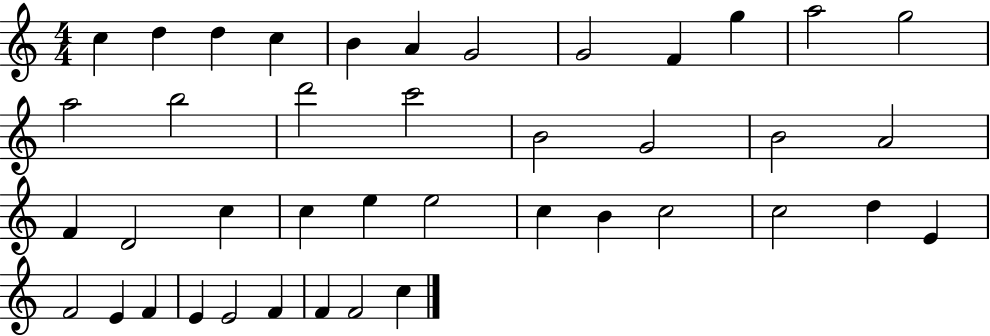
{
  \clef treble
  \numericTimeSignature
  \time 4/4
  \key c \major
  c''4 d''4 d''4 c''4 | b'4 a'4 g'2 | g'2 f'4 g''4 | a''2 g''2 | \break a''2 b''2 | d'''2 c'''2 | b'2 g'2 | b'2 a'2 | \break f'4 d'2 c''4 | c''4 e''4 e''2 | c''4 b'4 c''2 | c''2 d''4 e'4 | \break f'2 e'4 f'4 | e'4 e'2 f'4 | f'4 f'2 c''4 | \bar "|."
}